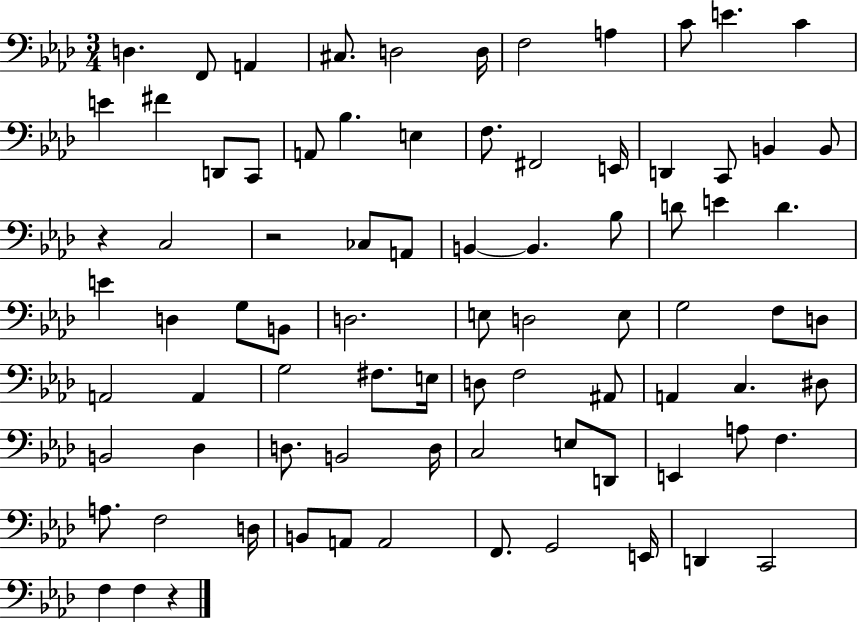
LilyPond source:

{
  \clef bass
  \numericTimeSignature
  \time 3/4
  \key aes \major
  d4. f,8 a,4 | cis8. d2 d16 | f2 a4 | c'8 e'4. c'4 | \break e'4 fis'4 d,8 c,8 | a,8 bes4. e4 | f8. fis,2 e,16 | d,4 c,8 b,4 b,8 | \break r4 c2 | r2 ces8 a,8 | b,4~ b,4. bes8 | d'8 e'4 d'4. | \break e'4 d4 g8 b,8 | d2. | e8 d2 e8 | g2 f8 d8 | \break a,2 a,4 | g2 fis8. e16 | d8 f2 ais,8 | a,4 c4. dis8 | \break b,2 des4 | d8. b,2 d16 | c2 e8 d,8 | e,4 a8 f4. | \break a8. f2 d16 | b,8 a,8 a,2 | f,8. g,2 e,16 | d,4 c,2 | \break f4 f4 r4 | \bar "|."
}